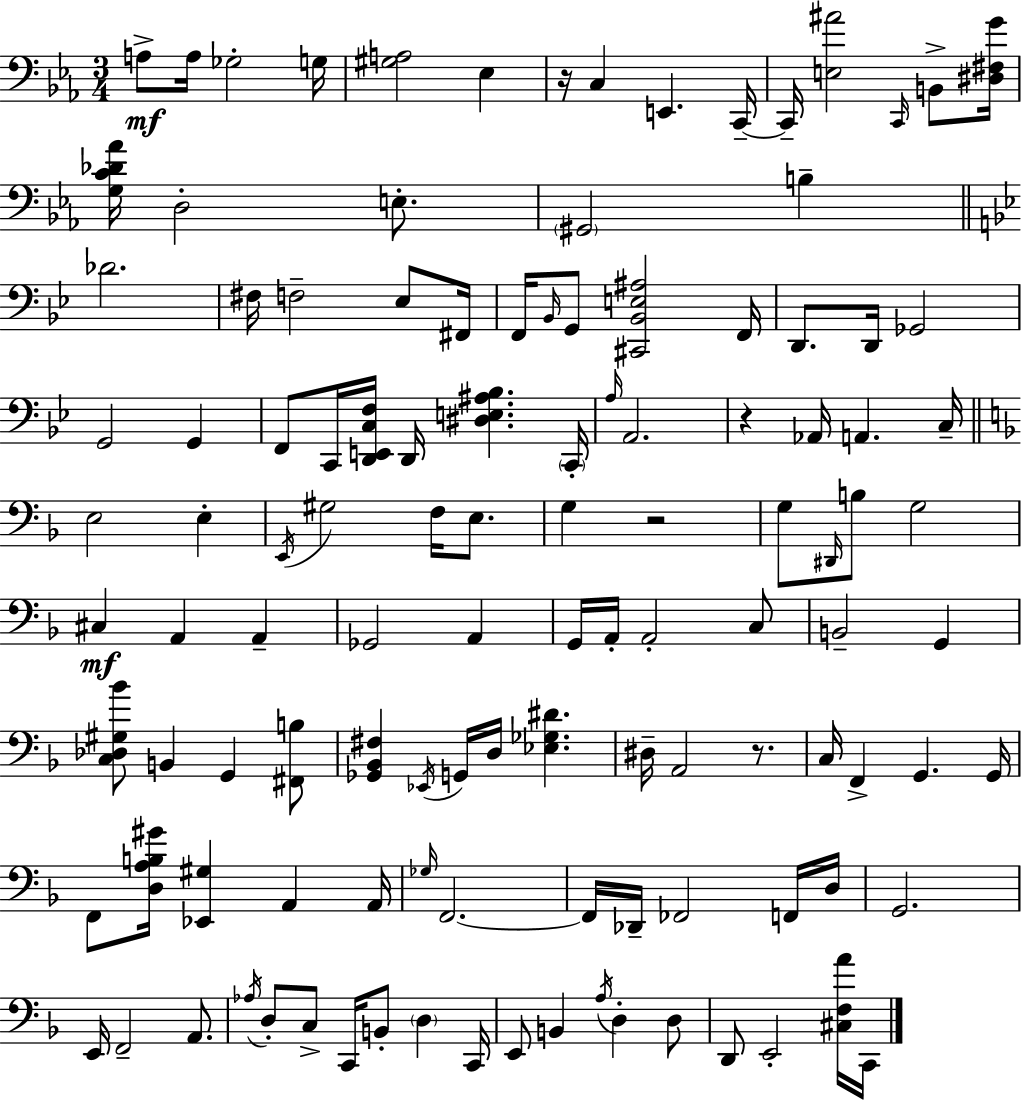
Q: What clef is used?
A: bass